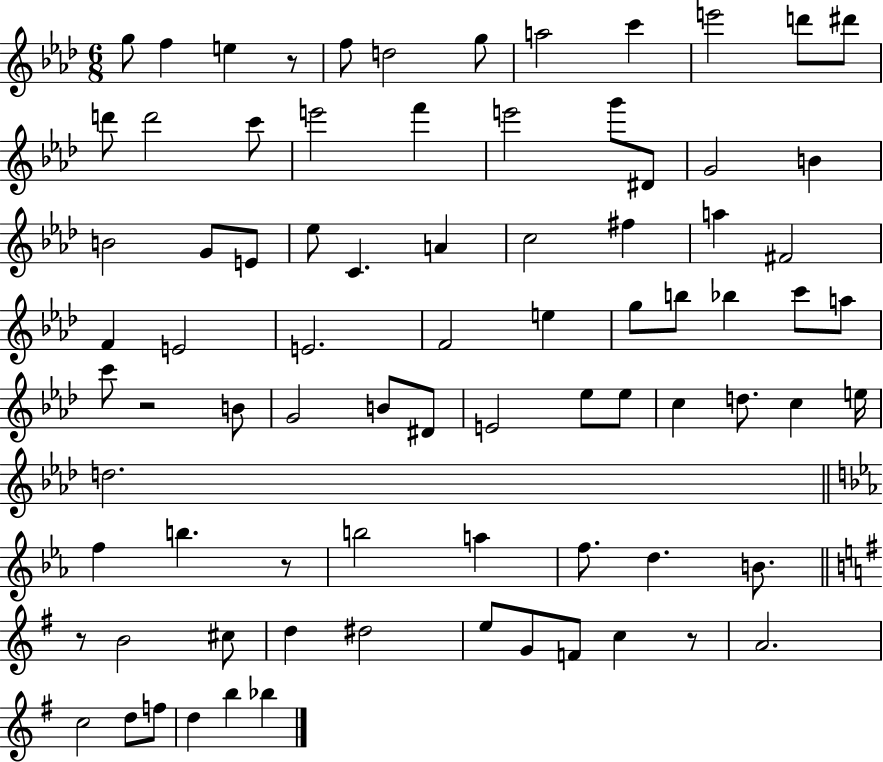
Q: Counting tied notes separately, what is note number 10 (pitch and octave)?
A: D6